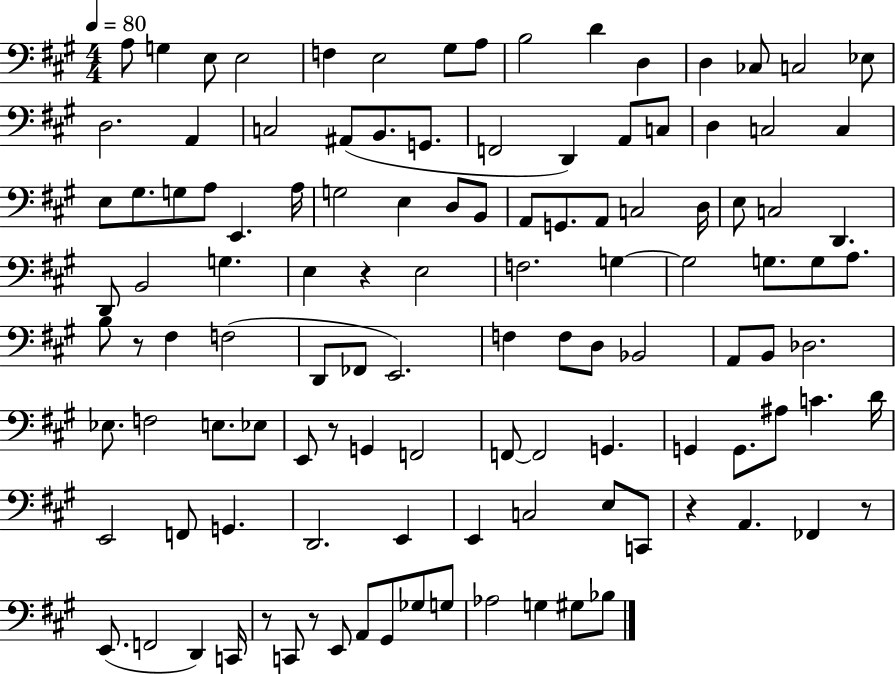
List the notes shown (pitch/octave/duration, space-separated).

A3/e G3/q E3/e E3/h F3/q E3/h G#3/e A3/e B3/h D4/q D3/q D3/q Cb3/e C3/h Eb3/e D3/h. A2/q C3/h A#2/e B2/e. G2/e. F2/h D2/q A2/e C3/e D3/q C3/h C3/q E3/e G#3/e. G3/e A3/e E2/q. A3/s G3/h E3/q D3/e B2/e A2/e G2/e. A2/e C3/h D3/s E3/e C3/h D2/q. D2/e B2/h G3/q. E3/q R/q E3/h F3/h. G3/q G3/h G3/e. G3/e A3/e. B3/e R/e F#3/q F3/h D2/e Fb2/e E2/h. F3/q F3/e D3/e Bb2/h A2/e B2/e Db3/h. Eb3/e. F3/h E3/e. Eb3/e E2/e R/e G2/q F2/h F2/e F2/h G2/q. G2/q G2/e. A#3/e C4/q. D4/s E2/h F2/e G2/q. D2/h. E2/q E2/q C3/h E3/e C2/e R/q A2/q. Fb2/q R/e E2/e. F2/h D2/q C2/s R/e C2/e R/e E2/e A2/e G#2/e Gb3/e G3/e Ab3/h G3/q G#3/e Bb3/e